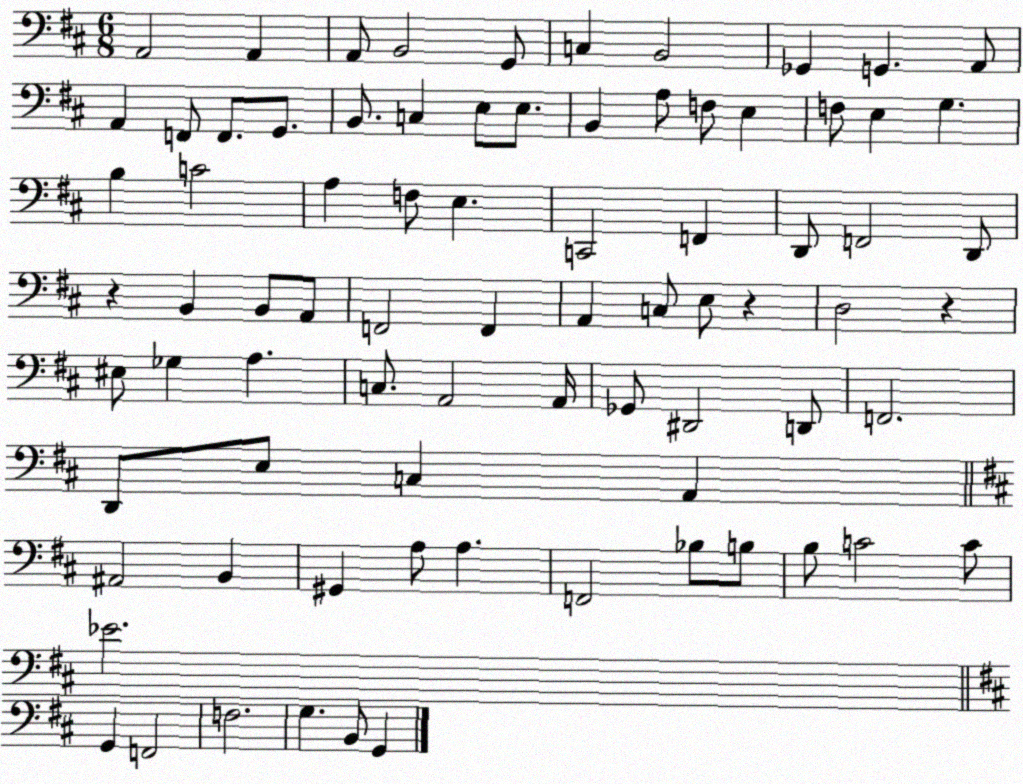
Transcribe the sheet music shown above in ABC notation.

X:1
T:
M:6/8
L:1/8
K:D clef=bass
A,,4 A,,2 | A,, B,,4 G,, | =C,2 B,,4 | _G,,2 =G,,3 A,, |
A,,2 =F,, =F,,3/2 G,,3/2 | B,,3/2 =C,2 E, E,3/2 | B,,2 A, =F, E,2 | =F, E,2 G,3 |
B,2 =C4 | A,2 =F, E,3 | =C,,4 =F,,2 | D,, =F,,4 D,, |
z2 B,,2 B,, A,, | =F,,4 =F,,2 | A,,2 =C, E, z2 | D,4 z2 |
^E, _G,2 A,3 | =C,3/2 A,,4 A,,/2 | _G,, ^D,,4 =D,, | =F,,6 |
D,, E, =C,2 A,,2 ||
K:Bm clef=bass
^A,,4 B,,2 | ^G,,2 A, A,3 | =F,,4 _B, =B, | B, =C4 =C |
_E6 ||
K:D clef=bass
G,,2 =F,,4 | =F,6 | G,3 B,, G,,2 |]